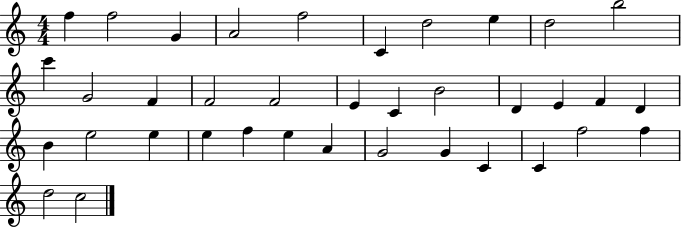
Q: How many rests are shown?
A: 0